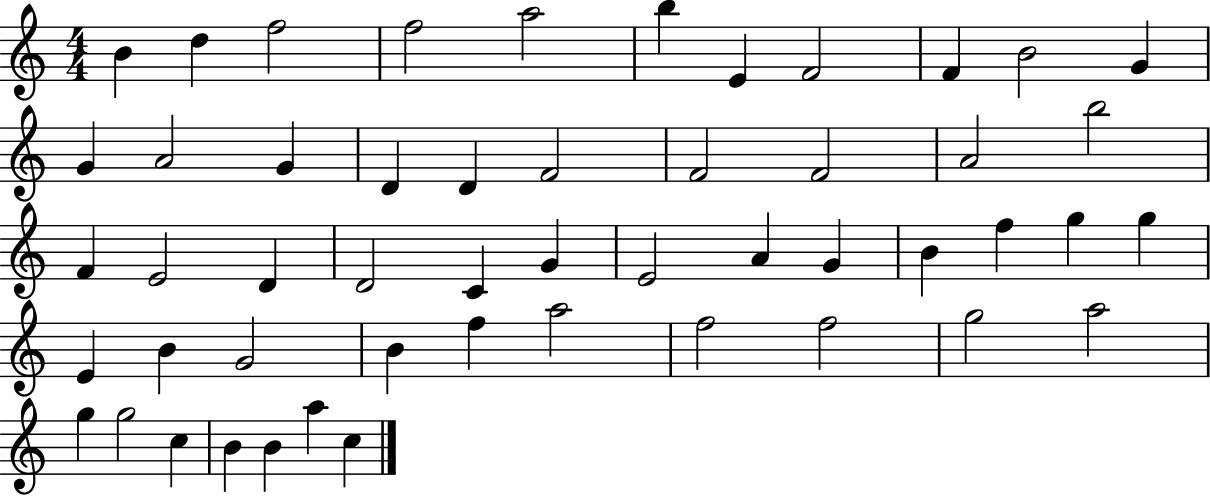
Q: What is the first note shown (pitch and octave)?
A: B4